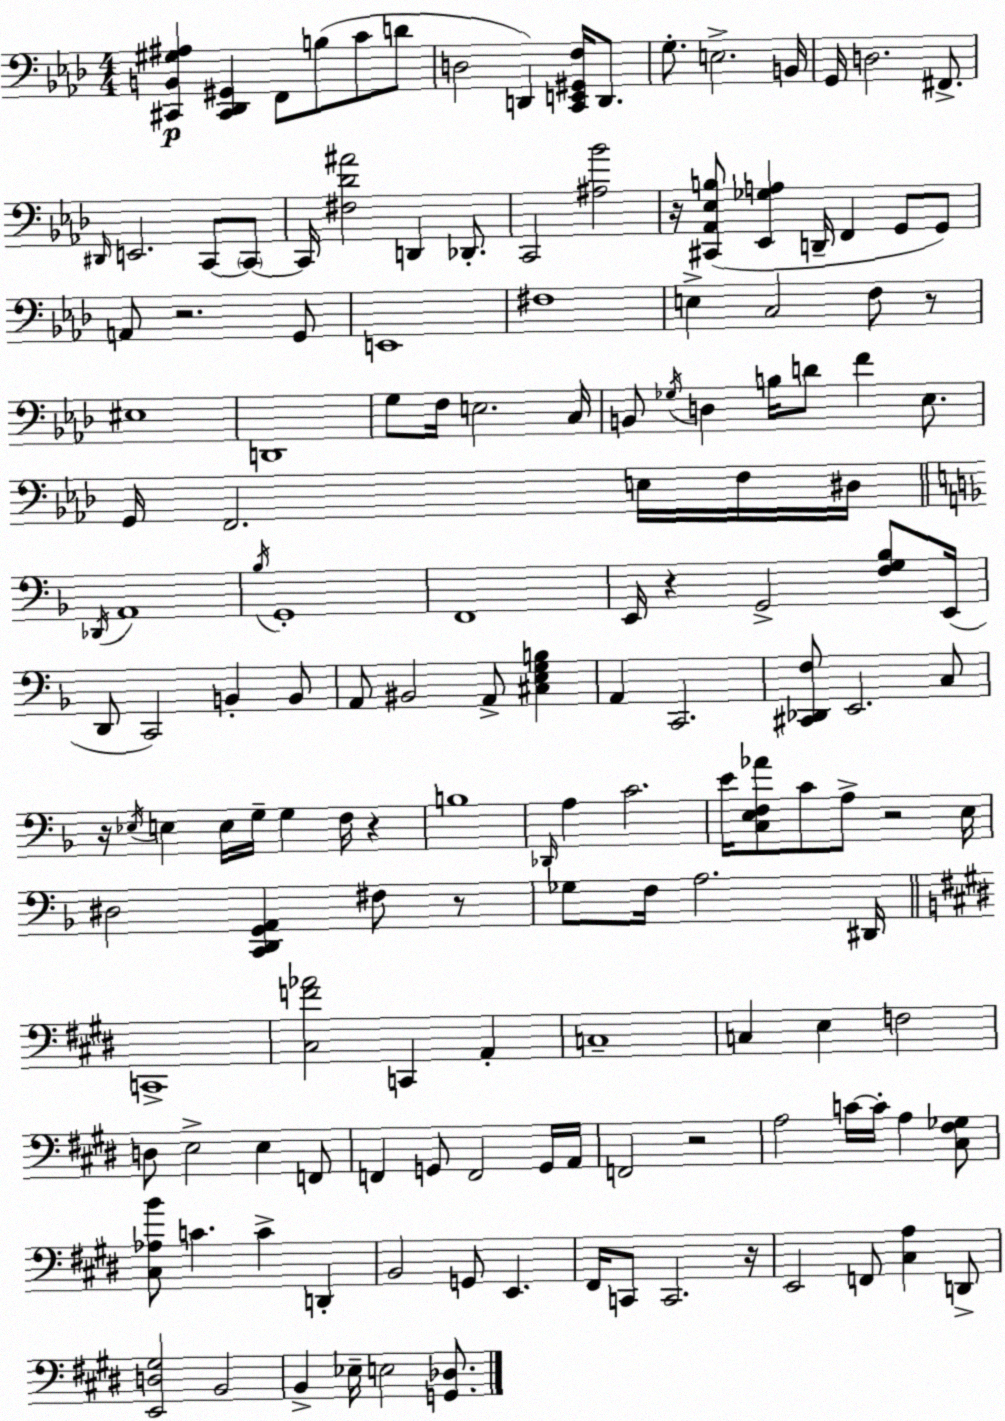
X:1
T:
M:4/4
L:1/8
K:Fm clef=bass
!p![^C,,=B,,^G,^A,]2 [^C,,D,,^G,,]2 F,, (=B, =C =D | =D,4 =D,,2) [C,,=E,,^G,,F,]/2 =D,,3/2 | .G,3/2 !accent!=E,6 =B,,/2 | G,,/2 =D,6 !accent!^F,,3/2 |
{^D,,/2} =E,,6 C,,- C,,- | C,,/2 [^F,D^A]4 =D,,2 ._D,,3/2 | C,,4 [^A,B]4 | z/2 ([^C,,A,,E,=B,] [E,,_G,=A,]2 !tenuto!=D,,/2 F,,2 =G,, =G,,) |
=A,, z6 G,, | =E,,8 | ^F,8 | !accent!=E,2 C,4 F, z |
^E,8 | =D,,8 | G, F,/2 =E,6 C,/2 | =B,, {/_G,/2} =D,2 =B,/2 =D F2 E,3/2 |
G,,/2 F,,6 =E,/2 F,/2 ^D,/2 ||
K:Dm clef=bass
{/_D,,/2} A,,8 | {/B,/2} .G,,8 | F,,8 | E,,/2 z2 !accent!G,,4 [F,G,B,] (E,,/2 |
D,, C,,4) .=B,,2 =B,, | A,, ^B,,4 !accent!A,, [^C,E,G,=B,]2 | A,,2 C,,6 | [^C,,_D,,F,] E,,6 =C, |
z/2 {/_E,/2} =E,2 =E,/2 !tenuto!G,/2 G,2 F,/2 z2 | =B,8 | {_D,,/2} A,2 C6 | E/2 [C,E,F,_A] C !accent!=A, z4 E,/2 |
^D,4 [C,,=D,,G,,A,,]2 ^F, z | _G, F,/2 A,6 ^D,,/2 ||
K:E clef=bass
!accent!=C,,8 | [C,=F_A]4 =C,,2 .=A,,2 | !tenuto!=C,8 | =C,2 E,2 =F,4 |
=D, !accent!E,4 E,2 =F,, | =F,,2 =G,, =F,,4 =G,,/2 A,,/2 | =F,,4 z4 | A,4 =C/2- .=C/2 A,2 [^C,F,_G,] |
[C,_A,B] =C3 !accent!=C2 .=D,,2 | B,,4 =G,, E,,3 | F,,/2 =C,, =C,,6 z/2 | E,,4 =F,, [C,A,]2 !accent!=D,, |
[E,,=D,G,]4 B,,4 | !accent!B,,2 !tenuto!_E,/2 =E,4 [=G,,_D,]3/2 |]